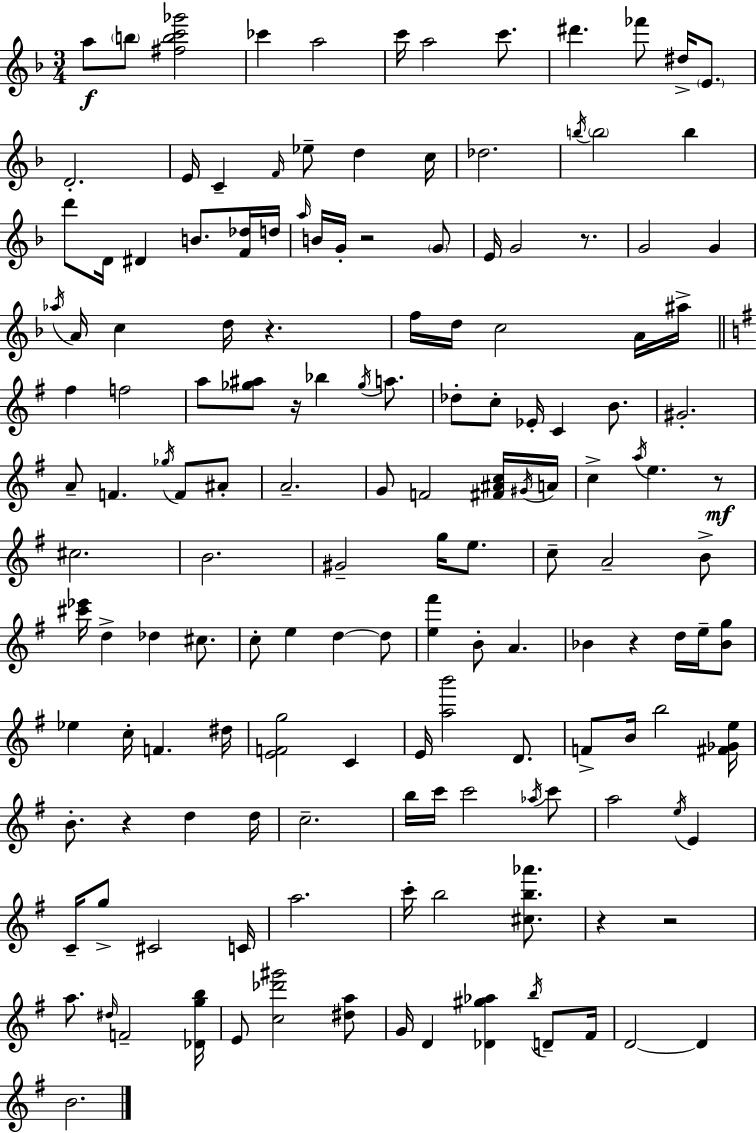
A5/e B5/e [F#5,B5,C6,Gb6]/h Cb6/q A5/h C6/s A5/h C6/e. D#6/q. Fb6/e D#5/s E4/e. D4/h. E4/s C4/q {F4/s} Eb5/e D5/q C5/s Db5/h. {B5/s} B5/h B5/q D6/e D4/s D#4/q B4/e. [F4,Db5]/s D5/s {A5/s} B4/s G4/s R/h G4/e E4/s G4/h R/e. G4/h G4/q {Ab5/s} A4/s C5/q D5/s R/q. F5/s D5/s C5/h A4/s A#5/s F#5/q F5/h A5/e [Gb5,A#5]/e R/s Bb5/q {Gb5/s} A5/e. Db5/e C5/e Eb4/s C4/q B4/e. G#4/h. A4/e F4/q. {Gb5/s} F4/e A#4/e A4/h. G4/e F4/h [F#4,A#4,C5]/s {G#4/s} A4/s C5/q {A5/s} E5/q. R/e C#5/h. B4/h. G#4/h G5/s E5/e. C5/e A4/h B4/e [C#6,Eb6]/s D5/q Db5/q C#5/e. C5/e E5/q D5/q D5/e [E5,F#6]/q B4/e A4/q. Bb4/q R/q D5/s E5/s [Bb4,G5]/e Eb5/q C5/s F4/q. D#5/s [E4,F4,G5]/h C4/q E4/s [A5,B6]/h D4/e. F4/e B4/s B5/h [F#4,Gb4,E5]/s B4/e. R/q D5/q D5/s C5/h. B5/s C6/s C6/h {Ab5/s} C6/e A5/h {E5/s} E4/q C4/s G5/e C#4/h C4/s A5/h. C6/s B5/h [C#5,B5,Ab6]/e. R/q R/h A5/e. {D#5/s} F4/h [Db4,G5,B5]/s E4/e [C5,Db6,G#6]/h [D#5,A5]/e G4/s D4/q [Db4,G#5,Ab5]/q {B5/s} D4/e F#4/s D4/h D4/q B4/h.